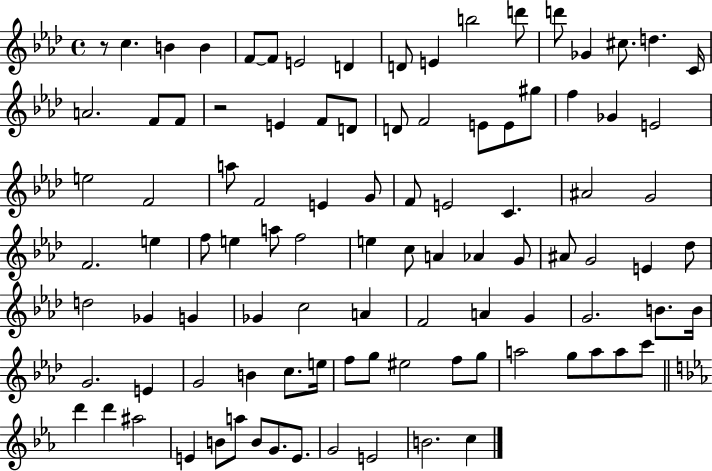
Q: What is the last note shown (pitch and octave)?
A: C5